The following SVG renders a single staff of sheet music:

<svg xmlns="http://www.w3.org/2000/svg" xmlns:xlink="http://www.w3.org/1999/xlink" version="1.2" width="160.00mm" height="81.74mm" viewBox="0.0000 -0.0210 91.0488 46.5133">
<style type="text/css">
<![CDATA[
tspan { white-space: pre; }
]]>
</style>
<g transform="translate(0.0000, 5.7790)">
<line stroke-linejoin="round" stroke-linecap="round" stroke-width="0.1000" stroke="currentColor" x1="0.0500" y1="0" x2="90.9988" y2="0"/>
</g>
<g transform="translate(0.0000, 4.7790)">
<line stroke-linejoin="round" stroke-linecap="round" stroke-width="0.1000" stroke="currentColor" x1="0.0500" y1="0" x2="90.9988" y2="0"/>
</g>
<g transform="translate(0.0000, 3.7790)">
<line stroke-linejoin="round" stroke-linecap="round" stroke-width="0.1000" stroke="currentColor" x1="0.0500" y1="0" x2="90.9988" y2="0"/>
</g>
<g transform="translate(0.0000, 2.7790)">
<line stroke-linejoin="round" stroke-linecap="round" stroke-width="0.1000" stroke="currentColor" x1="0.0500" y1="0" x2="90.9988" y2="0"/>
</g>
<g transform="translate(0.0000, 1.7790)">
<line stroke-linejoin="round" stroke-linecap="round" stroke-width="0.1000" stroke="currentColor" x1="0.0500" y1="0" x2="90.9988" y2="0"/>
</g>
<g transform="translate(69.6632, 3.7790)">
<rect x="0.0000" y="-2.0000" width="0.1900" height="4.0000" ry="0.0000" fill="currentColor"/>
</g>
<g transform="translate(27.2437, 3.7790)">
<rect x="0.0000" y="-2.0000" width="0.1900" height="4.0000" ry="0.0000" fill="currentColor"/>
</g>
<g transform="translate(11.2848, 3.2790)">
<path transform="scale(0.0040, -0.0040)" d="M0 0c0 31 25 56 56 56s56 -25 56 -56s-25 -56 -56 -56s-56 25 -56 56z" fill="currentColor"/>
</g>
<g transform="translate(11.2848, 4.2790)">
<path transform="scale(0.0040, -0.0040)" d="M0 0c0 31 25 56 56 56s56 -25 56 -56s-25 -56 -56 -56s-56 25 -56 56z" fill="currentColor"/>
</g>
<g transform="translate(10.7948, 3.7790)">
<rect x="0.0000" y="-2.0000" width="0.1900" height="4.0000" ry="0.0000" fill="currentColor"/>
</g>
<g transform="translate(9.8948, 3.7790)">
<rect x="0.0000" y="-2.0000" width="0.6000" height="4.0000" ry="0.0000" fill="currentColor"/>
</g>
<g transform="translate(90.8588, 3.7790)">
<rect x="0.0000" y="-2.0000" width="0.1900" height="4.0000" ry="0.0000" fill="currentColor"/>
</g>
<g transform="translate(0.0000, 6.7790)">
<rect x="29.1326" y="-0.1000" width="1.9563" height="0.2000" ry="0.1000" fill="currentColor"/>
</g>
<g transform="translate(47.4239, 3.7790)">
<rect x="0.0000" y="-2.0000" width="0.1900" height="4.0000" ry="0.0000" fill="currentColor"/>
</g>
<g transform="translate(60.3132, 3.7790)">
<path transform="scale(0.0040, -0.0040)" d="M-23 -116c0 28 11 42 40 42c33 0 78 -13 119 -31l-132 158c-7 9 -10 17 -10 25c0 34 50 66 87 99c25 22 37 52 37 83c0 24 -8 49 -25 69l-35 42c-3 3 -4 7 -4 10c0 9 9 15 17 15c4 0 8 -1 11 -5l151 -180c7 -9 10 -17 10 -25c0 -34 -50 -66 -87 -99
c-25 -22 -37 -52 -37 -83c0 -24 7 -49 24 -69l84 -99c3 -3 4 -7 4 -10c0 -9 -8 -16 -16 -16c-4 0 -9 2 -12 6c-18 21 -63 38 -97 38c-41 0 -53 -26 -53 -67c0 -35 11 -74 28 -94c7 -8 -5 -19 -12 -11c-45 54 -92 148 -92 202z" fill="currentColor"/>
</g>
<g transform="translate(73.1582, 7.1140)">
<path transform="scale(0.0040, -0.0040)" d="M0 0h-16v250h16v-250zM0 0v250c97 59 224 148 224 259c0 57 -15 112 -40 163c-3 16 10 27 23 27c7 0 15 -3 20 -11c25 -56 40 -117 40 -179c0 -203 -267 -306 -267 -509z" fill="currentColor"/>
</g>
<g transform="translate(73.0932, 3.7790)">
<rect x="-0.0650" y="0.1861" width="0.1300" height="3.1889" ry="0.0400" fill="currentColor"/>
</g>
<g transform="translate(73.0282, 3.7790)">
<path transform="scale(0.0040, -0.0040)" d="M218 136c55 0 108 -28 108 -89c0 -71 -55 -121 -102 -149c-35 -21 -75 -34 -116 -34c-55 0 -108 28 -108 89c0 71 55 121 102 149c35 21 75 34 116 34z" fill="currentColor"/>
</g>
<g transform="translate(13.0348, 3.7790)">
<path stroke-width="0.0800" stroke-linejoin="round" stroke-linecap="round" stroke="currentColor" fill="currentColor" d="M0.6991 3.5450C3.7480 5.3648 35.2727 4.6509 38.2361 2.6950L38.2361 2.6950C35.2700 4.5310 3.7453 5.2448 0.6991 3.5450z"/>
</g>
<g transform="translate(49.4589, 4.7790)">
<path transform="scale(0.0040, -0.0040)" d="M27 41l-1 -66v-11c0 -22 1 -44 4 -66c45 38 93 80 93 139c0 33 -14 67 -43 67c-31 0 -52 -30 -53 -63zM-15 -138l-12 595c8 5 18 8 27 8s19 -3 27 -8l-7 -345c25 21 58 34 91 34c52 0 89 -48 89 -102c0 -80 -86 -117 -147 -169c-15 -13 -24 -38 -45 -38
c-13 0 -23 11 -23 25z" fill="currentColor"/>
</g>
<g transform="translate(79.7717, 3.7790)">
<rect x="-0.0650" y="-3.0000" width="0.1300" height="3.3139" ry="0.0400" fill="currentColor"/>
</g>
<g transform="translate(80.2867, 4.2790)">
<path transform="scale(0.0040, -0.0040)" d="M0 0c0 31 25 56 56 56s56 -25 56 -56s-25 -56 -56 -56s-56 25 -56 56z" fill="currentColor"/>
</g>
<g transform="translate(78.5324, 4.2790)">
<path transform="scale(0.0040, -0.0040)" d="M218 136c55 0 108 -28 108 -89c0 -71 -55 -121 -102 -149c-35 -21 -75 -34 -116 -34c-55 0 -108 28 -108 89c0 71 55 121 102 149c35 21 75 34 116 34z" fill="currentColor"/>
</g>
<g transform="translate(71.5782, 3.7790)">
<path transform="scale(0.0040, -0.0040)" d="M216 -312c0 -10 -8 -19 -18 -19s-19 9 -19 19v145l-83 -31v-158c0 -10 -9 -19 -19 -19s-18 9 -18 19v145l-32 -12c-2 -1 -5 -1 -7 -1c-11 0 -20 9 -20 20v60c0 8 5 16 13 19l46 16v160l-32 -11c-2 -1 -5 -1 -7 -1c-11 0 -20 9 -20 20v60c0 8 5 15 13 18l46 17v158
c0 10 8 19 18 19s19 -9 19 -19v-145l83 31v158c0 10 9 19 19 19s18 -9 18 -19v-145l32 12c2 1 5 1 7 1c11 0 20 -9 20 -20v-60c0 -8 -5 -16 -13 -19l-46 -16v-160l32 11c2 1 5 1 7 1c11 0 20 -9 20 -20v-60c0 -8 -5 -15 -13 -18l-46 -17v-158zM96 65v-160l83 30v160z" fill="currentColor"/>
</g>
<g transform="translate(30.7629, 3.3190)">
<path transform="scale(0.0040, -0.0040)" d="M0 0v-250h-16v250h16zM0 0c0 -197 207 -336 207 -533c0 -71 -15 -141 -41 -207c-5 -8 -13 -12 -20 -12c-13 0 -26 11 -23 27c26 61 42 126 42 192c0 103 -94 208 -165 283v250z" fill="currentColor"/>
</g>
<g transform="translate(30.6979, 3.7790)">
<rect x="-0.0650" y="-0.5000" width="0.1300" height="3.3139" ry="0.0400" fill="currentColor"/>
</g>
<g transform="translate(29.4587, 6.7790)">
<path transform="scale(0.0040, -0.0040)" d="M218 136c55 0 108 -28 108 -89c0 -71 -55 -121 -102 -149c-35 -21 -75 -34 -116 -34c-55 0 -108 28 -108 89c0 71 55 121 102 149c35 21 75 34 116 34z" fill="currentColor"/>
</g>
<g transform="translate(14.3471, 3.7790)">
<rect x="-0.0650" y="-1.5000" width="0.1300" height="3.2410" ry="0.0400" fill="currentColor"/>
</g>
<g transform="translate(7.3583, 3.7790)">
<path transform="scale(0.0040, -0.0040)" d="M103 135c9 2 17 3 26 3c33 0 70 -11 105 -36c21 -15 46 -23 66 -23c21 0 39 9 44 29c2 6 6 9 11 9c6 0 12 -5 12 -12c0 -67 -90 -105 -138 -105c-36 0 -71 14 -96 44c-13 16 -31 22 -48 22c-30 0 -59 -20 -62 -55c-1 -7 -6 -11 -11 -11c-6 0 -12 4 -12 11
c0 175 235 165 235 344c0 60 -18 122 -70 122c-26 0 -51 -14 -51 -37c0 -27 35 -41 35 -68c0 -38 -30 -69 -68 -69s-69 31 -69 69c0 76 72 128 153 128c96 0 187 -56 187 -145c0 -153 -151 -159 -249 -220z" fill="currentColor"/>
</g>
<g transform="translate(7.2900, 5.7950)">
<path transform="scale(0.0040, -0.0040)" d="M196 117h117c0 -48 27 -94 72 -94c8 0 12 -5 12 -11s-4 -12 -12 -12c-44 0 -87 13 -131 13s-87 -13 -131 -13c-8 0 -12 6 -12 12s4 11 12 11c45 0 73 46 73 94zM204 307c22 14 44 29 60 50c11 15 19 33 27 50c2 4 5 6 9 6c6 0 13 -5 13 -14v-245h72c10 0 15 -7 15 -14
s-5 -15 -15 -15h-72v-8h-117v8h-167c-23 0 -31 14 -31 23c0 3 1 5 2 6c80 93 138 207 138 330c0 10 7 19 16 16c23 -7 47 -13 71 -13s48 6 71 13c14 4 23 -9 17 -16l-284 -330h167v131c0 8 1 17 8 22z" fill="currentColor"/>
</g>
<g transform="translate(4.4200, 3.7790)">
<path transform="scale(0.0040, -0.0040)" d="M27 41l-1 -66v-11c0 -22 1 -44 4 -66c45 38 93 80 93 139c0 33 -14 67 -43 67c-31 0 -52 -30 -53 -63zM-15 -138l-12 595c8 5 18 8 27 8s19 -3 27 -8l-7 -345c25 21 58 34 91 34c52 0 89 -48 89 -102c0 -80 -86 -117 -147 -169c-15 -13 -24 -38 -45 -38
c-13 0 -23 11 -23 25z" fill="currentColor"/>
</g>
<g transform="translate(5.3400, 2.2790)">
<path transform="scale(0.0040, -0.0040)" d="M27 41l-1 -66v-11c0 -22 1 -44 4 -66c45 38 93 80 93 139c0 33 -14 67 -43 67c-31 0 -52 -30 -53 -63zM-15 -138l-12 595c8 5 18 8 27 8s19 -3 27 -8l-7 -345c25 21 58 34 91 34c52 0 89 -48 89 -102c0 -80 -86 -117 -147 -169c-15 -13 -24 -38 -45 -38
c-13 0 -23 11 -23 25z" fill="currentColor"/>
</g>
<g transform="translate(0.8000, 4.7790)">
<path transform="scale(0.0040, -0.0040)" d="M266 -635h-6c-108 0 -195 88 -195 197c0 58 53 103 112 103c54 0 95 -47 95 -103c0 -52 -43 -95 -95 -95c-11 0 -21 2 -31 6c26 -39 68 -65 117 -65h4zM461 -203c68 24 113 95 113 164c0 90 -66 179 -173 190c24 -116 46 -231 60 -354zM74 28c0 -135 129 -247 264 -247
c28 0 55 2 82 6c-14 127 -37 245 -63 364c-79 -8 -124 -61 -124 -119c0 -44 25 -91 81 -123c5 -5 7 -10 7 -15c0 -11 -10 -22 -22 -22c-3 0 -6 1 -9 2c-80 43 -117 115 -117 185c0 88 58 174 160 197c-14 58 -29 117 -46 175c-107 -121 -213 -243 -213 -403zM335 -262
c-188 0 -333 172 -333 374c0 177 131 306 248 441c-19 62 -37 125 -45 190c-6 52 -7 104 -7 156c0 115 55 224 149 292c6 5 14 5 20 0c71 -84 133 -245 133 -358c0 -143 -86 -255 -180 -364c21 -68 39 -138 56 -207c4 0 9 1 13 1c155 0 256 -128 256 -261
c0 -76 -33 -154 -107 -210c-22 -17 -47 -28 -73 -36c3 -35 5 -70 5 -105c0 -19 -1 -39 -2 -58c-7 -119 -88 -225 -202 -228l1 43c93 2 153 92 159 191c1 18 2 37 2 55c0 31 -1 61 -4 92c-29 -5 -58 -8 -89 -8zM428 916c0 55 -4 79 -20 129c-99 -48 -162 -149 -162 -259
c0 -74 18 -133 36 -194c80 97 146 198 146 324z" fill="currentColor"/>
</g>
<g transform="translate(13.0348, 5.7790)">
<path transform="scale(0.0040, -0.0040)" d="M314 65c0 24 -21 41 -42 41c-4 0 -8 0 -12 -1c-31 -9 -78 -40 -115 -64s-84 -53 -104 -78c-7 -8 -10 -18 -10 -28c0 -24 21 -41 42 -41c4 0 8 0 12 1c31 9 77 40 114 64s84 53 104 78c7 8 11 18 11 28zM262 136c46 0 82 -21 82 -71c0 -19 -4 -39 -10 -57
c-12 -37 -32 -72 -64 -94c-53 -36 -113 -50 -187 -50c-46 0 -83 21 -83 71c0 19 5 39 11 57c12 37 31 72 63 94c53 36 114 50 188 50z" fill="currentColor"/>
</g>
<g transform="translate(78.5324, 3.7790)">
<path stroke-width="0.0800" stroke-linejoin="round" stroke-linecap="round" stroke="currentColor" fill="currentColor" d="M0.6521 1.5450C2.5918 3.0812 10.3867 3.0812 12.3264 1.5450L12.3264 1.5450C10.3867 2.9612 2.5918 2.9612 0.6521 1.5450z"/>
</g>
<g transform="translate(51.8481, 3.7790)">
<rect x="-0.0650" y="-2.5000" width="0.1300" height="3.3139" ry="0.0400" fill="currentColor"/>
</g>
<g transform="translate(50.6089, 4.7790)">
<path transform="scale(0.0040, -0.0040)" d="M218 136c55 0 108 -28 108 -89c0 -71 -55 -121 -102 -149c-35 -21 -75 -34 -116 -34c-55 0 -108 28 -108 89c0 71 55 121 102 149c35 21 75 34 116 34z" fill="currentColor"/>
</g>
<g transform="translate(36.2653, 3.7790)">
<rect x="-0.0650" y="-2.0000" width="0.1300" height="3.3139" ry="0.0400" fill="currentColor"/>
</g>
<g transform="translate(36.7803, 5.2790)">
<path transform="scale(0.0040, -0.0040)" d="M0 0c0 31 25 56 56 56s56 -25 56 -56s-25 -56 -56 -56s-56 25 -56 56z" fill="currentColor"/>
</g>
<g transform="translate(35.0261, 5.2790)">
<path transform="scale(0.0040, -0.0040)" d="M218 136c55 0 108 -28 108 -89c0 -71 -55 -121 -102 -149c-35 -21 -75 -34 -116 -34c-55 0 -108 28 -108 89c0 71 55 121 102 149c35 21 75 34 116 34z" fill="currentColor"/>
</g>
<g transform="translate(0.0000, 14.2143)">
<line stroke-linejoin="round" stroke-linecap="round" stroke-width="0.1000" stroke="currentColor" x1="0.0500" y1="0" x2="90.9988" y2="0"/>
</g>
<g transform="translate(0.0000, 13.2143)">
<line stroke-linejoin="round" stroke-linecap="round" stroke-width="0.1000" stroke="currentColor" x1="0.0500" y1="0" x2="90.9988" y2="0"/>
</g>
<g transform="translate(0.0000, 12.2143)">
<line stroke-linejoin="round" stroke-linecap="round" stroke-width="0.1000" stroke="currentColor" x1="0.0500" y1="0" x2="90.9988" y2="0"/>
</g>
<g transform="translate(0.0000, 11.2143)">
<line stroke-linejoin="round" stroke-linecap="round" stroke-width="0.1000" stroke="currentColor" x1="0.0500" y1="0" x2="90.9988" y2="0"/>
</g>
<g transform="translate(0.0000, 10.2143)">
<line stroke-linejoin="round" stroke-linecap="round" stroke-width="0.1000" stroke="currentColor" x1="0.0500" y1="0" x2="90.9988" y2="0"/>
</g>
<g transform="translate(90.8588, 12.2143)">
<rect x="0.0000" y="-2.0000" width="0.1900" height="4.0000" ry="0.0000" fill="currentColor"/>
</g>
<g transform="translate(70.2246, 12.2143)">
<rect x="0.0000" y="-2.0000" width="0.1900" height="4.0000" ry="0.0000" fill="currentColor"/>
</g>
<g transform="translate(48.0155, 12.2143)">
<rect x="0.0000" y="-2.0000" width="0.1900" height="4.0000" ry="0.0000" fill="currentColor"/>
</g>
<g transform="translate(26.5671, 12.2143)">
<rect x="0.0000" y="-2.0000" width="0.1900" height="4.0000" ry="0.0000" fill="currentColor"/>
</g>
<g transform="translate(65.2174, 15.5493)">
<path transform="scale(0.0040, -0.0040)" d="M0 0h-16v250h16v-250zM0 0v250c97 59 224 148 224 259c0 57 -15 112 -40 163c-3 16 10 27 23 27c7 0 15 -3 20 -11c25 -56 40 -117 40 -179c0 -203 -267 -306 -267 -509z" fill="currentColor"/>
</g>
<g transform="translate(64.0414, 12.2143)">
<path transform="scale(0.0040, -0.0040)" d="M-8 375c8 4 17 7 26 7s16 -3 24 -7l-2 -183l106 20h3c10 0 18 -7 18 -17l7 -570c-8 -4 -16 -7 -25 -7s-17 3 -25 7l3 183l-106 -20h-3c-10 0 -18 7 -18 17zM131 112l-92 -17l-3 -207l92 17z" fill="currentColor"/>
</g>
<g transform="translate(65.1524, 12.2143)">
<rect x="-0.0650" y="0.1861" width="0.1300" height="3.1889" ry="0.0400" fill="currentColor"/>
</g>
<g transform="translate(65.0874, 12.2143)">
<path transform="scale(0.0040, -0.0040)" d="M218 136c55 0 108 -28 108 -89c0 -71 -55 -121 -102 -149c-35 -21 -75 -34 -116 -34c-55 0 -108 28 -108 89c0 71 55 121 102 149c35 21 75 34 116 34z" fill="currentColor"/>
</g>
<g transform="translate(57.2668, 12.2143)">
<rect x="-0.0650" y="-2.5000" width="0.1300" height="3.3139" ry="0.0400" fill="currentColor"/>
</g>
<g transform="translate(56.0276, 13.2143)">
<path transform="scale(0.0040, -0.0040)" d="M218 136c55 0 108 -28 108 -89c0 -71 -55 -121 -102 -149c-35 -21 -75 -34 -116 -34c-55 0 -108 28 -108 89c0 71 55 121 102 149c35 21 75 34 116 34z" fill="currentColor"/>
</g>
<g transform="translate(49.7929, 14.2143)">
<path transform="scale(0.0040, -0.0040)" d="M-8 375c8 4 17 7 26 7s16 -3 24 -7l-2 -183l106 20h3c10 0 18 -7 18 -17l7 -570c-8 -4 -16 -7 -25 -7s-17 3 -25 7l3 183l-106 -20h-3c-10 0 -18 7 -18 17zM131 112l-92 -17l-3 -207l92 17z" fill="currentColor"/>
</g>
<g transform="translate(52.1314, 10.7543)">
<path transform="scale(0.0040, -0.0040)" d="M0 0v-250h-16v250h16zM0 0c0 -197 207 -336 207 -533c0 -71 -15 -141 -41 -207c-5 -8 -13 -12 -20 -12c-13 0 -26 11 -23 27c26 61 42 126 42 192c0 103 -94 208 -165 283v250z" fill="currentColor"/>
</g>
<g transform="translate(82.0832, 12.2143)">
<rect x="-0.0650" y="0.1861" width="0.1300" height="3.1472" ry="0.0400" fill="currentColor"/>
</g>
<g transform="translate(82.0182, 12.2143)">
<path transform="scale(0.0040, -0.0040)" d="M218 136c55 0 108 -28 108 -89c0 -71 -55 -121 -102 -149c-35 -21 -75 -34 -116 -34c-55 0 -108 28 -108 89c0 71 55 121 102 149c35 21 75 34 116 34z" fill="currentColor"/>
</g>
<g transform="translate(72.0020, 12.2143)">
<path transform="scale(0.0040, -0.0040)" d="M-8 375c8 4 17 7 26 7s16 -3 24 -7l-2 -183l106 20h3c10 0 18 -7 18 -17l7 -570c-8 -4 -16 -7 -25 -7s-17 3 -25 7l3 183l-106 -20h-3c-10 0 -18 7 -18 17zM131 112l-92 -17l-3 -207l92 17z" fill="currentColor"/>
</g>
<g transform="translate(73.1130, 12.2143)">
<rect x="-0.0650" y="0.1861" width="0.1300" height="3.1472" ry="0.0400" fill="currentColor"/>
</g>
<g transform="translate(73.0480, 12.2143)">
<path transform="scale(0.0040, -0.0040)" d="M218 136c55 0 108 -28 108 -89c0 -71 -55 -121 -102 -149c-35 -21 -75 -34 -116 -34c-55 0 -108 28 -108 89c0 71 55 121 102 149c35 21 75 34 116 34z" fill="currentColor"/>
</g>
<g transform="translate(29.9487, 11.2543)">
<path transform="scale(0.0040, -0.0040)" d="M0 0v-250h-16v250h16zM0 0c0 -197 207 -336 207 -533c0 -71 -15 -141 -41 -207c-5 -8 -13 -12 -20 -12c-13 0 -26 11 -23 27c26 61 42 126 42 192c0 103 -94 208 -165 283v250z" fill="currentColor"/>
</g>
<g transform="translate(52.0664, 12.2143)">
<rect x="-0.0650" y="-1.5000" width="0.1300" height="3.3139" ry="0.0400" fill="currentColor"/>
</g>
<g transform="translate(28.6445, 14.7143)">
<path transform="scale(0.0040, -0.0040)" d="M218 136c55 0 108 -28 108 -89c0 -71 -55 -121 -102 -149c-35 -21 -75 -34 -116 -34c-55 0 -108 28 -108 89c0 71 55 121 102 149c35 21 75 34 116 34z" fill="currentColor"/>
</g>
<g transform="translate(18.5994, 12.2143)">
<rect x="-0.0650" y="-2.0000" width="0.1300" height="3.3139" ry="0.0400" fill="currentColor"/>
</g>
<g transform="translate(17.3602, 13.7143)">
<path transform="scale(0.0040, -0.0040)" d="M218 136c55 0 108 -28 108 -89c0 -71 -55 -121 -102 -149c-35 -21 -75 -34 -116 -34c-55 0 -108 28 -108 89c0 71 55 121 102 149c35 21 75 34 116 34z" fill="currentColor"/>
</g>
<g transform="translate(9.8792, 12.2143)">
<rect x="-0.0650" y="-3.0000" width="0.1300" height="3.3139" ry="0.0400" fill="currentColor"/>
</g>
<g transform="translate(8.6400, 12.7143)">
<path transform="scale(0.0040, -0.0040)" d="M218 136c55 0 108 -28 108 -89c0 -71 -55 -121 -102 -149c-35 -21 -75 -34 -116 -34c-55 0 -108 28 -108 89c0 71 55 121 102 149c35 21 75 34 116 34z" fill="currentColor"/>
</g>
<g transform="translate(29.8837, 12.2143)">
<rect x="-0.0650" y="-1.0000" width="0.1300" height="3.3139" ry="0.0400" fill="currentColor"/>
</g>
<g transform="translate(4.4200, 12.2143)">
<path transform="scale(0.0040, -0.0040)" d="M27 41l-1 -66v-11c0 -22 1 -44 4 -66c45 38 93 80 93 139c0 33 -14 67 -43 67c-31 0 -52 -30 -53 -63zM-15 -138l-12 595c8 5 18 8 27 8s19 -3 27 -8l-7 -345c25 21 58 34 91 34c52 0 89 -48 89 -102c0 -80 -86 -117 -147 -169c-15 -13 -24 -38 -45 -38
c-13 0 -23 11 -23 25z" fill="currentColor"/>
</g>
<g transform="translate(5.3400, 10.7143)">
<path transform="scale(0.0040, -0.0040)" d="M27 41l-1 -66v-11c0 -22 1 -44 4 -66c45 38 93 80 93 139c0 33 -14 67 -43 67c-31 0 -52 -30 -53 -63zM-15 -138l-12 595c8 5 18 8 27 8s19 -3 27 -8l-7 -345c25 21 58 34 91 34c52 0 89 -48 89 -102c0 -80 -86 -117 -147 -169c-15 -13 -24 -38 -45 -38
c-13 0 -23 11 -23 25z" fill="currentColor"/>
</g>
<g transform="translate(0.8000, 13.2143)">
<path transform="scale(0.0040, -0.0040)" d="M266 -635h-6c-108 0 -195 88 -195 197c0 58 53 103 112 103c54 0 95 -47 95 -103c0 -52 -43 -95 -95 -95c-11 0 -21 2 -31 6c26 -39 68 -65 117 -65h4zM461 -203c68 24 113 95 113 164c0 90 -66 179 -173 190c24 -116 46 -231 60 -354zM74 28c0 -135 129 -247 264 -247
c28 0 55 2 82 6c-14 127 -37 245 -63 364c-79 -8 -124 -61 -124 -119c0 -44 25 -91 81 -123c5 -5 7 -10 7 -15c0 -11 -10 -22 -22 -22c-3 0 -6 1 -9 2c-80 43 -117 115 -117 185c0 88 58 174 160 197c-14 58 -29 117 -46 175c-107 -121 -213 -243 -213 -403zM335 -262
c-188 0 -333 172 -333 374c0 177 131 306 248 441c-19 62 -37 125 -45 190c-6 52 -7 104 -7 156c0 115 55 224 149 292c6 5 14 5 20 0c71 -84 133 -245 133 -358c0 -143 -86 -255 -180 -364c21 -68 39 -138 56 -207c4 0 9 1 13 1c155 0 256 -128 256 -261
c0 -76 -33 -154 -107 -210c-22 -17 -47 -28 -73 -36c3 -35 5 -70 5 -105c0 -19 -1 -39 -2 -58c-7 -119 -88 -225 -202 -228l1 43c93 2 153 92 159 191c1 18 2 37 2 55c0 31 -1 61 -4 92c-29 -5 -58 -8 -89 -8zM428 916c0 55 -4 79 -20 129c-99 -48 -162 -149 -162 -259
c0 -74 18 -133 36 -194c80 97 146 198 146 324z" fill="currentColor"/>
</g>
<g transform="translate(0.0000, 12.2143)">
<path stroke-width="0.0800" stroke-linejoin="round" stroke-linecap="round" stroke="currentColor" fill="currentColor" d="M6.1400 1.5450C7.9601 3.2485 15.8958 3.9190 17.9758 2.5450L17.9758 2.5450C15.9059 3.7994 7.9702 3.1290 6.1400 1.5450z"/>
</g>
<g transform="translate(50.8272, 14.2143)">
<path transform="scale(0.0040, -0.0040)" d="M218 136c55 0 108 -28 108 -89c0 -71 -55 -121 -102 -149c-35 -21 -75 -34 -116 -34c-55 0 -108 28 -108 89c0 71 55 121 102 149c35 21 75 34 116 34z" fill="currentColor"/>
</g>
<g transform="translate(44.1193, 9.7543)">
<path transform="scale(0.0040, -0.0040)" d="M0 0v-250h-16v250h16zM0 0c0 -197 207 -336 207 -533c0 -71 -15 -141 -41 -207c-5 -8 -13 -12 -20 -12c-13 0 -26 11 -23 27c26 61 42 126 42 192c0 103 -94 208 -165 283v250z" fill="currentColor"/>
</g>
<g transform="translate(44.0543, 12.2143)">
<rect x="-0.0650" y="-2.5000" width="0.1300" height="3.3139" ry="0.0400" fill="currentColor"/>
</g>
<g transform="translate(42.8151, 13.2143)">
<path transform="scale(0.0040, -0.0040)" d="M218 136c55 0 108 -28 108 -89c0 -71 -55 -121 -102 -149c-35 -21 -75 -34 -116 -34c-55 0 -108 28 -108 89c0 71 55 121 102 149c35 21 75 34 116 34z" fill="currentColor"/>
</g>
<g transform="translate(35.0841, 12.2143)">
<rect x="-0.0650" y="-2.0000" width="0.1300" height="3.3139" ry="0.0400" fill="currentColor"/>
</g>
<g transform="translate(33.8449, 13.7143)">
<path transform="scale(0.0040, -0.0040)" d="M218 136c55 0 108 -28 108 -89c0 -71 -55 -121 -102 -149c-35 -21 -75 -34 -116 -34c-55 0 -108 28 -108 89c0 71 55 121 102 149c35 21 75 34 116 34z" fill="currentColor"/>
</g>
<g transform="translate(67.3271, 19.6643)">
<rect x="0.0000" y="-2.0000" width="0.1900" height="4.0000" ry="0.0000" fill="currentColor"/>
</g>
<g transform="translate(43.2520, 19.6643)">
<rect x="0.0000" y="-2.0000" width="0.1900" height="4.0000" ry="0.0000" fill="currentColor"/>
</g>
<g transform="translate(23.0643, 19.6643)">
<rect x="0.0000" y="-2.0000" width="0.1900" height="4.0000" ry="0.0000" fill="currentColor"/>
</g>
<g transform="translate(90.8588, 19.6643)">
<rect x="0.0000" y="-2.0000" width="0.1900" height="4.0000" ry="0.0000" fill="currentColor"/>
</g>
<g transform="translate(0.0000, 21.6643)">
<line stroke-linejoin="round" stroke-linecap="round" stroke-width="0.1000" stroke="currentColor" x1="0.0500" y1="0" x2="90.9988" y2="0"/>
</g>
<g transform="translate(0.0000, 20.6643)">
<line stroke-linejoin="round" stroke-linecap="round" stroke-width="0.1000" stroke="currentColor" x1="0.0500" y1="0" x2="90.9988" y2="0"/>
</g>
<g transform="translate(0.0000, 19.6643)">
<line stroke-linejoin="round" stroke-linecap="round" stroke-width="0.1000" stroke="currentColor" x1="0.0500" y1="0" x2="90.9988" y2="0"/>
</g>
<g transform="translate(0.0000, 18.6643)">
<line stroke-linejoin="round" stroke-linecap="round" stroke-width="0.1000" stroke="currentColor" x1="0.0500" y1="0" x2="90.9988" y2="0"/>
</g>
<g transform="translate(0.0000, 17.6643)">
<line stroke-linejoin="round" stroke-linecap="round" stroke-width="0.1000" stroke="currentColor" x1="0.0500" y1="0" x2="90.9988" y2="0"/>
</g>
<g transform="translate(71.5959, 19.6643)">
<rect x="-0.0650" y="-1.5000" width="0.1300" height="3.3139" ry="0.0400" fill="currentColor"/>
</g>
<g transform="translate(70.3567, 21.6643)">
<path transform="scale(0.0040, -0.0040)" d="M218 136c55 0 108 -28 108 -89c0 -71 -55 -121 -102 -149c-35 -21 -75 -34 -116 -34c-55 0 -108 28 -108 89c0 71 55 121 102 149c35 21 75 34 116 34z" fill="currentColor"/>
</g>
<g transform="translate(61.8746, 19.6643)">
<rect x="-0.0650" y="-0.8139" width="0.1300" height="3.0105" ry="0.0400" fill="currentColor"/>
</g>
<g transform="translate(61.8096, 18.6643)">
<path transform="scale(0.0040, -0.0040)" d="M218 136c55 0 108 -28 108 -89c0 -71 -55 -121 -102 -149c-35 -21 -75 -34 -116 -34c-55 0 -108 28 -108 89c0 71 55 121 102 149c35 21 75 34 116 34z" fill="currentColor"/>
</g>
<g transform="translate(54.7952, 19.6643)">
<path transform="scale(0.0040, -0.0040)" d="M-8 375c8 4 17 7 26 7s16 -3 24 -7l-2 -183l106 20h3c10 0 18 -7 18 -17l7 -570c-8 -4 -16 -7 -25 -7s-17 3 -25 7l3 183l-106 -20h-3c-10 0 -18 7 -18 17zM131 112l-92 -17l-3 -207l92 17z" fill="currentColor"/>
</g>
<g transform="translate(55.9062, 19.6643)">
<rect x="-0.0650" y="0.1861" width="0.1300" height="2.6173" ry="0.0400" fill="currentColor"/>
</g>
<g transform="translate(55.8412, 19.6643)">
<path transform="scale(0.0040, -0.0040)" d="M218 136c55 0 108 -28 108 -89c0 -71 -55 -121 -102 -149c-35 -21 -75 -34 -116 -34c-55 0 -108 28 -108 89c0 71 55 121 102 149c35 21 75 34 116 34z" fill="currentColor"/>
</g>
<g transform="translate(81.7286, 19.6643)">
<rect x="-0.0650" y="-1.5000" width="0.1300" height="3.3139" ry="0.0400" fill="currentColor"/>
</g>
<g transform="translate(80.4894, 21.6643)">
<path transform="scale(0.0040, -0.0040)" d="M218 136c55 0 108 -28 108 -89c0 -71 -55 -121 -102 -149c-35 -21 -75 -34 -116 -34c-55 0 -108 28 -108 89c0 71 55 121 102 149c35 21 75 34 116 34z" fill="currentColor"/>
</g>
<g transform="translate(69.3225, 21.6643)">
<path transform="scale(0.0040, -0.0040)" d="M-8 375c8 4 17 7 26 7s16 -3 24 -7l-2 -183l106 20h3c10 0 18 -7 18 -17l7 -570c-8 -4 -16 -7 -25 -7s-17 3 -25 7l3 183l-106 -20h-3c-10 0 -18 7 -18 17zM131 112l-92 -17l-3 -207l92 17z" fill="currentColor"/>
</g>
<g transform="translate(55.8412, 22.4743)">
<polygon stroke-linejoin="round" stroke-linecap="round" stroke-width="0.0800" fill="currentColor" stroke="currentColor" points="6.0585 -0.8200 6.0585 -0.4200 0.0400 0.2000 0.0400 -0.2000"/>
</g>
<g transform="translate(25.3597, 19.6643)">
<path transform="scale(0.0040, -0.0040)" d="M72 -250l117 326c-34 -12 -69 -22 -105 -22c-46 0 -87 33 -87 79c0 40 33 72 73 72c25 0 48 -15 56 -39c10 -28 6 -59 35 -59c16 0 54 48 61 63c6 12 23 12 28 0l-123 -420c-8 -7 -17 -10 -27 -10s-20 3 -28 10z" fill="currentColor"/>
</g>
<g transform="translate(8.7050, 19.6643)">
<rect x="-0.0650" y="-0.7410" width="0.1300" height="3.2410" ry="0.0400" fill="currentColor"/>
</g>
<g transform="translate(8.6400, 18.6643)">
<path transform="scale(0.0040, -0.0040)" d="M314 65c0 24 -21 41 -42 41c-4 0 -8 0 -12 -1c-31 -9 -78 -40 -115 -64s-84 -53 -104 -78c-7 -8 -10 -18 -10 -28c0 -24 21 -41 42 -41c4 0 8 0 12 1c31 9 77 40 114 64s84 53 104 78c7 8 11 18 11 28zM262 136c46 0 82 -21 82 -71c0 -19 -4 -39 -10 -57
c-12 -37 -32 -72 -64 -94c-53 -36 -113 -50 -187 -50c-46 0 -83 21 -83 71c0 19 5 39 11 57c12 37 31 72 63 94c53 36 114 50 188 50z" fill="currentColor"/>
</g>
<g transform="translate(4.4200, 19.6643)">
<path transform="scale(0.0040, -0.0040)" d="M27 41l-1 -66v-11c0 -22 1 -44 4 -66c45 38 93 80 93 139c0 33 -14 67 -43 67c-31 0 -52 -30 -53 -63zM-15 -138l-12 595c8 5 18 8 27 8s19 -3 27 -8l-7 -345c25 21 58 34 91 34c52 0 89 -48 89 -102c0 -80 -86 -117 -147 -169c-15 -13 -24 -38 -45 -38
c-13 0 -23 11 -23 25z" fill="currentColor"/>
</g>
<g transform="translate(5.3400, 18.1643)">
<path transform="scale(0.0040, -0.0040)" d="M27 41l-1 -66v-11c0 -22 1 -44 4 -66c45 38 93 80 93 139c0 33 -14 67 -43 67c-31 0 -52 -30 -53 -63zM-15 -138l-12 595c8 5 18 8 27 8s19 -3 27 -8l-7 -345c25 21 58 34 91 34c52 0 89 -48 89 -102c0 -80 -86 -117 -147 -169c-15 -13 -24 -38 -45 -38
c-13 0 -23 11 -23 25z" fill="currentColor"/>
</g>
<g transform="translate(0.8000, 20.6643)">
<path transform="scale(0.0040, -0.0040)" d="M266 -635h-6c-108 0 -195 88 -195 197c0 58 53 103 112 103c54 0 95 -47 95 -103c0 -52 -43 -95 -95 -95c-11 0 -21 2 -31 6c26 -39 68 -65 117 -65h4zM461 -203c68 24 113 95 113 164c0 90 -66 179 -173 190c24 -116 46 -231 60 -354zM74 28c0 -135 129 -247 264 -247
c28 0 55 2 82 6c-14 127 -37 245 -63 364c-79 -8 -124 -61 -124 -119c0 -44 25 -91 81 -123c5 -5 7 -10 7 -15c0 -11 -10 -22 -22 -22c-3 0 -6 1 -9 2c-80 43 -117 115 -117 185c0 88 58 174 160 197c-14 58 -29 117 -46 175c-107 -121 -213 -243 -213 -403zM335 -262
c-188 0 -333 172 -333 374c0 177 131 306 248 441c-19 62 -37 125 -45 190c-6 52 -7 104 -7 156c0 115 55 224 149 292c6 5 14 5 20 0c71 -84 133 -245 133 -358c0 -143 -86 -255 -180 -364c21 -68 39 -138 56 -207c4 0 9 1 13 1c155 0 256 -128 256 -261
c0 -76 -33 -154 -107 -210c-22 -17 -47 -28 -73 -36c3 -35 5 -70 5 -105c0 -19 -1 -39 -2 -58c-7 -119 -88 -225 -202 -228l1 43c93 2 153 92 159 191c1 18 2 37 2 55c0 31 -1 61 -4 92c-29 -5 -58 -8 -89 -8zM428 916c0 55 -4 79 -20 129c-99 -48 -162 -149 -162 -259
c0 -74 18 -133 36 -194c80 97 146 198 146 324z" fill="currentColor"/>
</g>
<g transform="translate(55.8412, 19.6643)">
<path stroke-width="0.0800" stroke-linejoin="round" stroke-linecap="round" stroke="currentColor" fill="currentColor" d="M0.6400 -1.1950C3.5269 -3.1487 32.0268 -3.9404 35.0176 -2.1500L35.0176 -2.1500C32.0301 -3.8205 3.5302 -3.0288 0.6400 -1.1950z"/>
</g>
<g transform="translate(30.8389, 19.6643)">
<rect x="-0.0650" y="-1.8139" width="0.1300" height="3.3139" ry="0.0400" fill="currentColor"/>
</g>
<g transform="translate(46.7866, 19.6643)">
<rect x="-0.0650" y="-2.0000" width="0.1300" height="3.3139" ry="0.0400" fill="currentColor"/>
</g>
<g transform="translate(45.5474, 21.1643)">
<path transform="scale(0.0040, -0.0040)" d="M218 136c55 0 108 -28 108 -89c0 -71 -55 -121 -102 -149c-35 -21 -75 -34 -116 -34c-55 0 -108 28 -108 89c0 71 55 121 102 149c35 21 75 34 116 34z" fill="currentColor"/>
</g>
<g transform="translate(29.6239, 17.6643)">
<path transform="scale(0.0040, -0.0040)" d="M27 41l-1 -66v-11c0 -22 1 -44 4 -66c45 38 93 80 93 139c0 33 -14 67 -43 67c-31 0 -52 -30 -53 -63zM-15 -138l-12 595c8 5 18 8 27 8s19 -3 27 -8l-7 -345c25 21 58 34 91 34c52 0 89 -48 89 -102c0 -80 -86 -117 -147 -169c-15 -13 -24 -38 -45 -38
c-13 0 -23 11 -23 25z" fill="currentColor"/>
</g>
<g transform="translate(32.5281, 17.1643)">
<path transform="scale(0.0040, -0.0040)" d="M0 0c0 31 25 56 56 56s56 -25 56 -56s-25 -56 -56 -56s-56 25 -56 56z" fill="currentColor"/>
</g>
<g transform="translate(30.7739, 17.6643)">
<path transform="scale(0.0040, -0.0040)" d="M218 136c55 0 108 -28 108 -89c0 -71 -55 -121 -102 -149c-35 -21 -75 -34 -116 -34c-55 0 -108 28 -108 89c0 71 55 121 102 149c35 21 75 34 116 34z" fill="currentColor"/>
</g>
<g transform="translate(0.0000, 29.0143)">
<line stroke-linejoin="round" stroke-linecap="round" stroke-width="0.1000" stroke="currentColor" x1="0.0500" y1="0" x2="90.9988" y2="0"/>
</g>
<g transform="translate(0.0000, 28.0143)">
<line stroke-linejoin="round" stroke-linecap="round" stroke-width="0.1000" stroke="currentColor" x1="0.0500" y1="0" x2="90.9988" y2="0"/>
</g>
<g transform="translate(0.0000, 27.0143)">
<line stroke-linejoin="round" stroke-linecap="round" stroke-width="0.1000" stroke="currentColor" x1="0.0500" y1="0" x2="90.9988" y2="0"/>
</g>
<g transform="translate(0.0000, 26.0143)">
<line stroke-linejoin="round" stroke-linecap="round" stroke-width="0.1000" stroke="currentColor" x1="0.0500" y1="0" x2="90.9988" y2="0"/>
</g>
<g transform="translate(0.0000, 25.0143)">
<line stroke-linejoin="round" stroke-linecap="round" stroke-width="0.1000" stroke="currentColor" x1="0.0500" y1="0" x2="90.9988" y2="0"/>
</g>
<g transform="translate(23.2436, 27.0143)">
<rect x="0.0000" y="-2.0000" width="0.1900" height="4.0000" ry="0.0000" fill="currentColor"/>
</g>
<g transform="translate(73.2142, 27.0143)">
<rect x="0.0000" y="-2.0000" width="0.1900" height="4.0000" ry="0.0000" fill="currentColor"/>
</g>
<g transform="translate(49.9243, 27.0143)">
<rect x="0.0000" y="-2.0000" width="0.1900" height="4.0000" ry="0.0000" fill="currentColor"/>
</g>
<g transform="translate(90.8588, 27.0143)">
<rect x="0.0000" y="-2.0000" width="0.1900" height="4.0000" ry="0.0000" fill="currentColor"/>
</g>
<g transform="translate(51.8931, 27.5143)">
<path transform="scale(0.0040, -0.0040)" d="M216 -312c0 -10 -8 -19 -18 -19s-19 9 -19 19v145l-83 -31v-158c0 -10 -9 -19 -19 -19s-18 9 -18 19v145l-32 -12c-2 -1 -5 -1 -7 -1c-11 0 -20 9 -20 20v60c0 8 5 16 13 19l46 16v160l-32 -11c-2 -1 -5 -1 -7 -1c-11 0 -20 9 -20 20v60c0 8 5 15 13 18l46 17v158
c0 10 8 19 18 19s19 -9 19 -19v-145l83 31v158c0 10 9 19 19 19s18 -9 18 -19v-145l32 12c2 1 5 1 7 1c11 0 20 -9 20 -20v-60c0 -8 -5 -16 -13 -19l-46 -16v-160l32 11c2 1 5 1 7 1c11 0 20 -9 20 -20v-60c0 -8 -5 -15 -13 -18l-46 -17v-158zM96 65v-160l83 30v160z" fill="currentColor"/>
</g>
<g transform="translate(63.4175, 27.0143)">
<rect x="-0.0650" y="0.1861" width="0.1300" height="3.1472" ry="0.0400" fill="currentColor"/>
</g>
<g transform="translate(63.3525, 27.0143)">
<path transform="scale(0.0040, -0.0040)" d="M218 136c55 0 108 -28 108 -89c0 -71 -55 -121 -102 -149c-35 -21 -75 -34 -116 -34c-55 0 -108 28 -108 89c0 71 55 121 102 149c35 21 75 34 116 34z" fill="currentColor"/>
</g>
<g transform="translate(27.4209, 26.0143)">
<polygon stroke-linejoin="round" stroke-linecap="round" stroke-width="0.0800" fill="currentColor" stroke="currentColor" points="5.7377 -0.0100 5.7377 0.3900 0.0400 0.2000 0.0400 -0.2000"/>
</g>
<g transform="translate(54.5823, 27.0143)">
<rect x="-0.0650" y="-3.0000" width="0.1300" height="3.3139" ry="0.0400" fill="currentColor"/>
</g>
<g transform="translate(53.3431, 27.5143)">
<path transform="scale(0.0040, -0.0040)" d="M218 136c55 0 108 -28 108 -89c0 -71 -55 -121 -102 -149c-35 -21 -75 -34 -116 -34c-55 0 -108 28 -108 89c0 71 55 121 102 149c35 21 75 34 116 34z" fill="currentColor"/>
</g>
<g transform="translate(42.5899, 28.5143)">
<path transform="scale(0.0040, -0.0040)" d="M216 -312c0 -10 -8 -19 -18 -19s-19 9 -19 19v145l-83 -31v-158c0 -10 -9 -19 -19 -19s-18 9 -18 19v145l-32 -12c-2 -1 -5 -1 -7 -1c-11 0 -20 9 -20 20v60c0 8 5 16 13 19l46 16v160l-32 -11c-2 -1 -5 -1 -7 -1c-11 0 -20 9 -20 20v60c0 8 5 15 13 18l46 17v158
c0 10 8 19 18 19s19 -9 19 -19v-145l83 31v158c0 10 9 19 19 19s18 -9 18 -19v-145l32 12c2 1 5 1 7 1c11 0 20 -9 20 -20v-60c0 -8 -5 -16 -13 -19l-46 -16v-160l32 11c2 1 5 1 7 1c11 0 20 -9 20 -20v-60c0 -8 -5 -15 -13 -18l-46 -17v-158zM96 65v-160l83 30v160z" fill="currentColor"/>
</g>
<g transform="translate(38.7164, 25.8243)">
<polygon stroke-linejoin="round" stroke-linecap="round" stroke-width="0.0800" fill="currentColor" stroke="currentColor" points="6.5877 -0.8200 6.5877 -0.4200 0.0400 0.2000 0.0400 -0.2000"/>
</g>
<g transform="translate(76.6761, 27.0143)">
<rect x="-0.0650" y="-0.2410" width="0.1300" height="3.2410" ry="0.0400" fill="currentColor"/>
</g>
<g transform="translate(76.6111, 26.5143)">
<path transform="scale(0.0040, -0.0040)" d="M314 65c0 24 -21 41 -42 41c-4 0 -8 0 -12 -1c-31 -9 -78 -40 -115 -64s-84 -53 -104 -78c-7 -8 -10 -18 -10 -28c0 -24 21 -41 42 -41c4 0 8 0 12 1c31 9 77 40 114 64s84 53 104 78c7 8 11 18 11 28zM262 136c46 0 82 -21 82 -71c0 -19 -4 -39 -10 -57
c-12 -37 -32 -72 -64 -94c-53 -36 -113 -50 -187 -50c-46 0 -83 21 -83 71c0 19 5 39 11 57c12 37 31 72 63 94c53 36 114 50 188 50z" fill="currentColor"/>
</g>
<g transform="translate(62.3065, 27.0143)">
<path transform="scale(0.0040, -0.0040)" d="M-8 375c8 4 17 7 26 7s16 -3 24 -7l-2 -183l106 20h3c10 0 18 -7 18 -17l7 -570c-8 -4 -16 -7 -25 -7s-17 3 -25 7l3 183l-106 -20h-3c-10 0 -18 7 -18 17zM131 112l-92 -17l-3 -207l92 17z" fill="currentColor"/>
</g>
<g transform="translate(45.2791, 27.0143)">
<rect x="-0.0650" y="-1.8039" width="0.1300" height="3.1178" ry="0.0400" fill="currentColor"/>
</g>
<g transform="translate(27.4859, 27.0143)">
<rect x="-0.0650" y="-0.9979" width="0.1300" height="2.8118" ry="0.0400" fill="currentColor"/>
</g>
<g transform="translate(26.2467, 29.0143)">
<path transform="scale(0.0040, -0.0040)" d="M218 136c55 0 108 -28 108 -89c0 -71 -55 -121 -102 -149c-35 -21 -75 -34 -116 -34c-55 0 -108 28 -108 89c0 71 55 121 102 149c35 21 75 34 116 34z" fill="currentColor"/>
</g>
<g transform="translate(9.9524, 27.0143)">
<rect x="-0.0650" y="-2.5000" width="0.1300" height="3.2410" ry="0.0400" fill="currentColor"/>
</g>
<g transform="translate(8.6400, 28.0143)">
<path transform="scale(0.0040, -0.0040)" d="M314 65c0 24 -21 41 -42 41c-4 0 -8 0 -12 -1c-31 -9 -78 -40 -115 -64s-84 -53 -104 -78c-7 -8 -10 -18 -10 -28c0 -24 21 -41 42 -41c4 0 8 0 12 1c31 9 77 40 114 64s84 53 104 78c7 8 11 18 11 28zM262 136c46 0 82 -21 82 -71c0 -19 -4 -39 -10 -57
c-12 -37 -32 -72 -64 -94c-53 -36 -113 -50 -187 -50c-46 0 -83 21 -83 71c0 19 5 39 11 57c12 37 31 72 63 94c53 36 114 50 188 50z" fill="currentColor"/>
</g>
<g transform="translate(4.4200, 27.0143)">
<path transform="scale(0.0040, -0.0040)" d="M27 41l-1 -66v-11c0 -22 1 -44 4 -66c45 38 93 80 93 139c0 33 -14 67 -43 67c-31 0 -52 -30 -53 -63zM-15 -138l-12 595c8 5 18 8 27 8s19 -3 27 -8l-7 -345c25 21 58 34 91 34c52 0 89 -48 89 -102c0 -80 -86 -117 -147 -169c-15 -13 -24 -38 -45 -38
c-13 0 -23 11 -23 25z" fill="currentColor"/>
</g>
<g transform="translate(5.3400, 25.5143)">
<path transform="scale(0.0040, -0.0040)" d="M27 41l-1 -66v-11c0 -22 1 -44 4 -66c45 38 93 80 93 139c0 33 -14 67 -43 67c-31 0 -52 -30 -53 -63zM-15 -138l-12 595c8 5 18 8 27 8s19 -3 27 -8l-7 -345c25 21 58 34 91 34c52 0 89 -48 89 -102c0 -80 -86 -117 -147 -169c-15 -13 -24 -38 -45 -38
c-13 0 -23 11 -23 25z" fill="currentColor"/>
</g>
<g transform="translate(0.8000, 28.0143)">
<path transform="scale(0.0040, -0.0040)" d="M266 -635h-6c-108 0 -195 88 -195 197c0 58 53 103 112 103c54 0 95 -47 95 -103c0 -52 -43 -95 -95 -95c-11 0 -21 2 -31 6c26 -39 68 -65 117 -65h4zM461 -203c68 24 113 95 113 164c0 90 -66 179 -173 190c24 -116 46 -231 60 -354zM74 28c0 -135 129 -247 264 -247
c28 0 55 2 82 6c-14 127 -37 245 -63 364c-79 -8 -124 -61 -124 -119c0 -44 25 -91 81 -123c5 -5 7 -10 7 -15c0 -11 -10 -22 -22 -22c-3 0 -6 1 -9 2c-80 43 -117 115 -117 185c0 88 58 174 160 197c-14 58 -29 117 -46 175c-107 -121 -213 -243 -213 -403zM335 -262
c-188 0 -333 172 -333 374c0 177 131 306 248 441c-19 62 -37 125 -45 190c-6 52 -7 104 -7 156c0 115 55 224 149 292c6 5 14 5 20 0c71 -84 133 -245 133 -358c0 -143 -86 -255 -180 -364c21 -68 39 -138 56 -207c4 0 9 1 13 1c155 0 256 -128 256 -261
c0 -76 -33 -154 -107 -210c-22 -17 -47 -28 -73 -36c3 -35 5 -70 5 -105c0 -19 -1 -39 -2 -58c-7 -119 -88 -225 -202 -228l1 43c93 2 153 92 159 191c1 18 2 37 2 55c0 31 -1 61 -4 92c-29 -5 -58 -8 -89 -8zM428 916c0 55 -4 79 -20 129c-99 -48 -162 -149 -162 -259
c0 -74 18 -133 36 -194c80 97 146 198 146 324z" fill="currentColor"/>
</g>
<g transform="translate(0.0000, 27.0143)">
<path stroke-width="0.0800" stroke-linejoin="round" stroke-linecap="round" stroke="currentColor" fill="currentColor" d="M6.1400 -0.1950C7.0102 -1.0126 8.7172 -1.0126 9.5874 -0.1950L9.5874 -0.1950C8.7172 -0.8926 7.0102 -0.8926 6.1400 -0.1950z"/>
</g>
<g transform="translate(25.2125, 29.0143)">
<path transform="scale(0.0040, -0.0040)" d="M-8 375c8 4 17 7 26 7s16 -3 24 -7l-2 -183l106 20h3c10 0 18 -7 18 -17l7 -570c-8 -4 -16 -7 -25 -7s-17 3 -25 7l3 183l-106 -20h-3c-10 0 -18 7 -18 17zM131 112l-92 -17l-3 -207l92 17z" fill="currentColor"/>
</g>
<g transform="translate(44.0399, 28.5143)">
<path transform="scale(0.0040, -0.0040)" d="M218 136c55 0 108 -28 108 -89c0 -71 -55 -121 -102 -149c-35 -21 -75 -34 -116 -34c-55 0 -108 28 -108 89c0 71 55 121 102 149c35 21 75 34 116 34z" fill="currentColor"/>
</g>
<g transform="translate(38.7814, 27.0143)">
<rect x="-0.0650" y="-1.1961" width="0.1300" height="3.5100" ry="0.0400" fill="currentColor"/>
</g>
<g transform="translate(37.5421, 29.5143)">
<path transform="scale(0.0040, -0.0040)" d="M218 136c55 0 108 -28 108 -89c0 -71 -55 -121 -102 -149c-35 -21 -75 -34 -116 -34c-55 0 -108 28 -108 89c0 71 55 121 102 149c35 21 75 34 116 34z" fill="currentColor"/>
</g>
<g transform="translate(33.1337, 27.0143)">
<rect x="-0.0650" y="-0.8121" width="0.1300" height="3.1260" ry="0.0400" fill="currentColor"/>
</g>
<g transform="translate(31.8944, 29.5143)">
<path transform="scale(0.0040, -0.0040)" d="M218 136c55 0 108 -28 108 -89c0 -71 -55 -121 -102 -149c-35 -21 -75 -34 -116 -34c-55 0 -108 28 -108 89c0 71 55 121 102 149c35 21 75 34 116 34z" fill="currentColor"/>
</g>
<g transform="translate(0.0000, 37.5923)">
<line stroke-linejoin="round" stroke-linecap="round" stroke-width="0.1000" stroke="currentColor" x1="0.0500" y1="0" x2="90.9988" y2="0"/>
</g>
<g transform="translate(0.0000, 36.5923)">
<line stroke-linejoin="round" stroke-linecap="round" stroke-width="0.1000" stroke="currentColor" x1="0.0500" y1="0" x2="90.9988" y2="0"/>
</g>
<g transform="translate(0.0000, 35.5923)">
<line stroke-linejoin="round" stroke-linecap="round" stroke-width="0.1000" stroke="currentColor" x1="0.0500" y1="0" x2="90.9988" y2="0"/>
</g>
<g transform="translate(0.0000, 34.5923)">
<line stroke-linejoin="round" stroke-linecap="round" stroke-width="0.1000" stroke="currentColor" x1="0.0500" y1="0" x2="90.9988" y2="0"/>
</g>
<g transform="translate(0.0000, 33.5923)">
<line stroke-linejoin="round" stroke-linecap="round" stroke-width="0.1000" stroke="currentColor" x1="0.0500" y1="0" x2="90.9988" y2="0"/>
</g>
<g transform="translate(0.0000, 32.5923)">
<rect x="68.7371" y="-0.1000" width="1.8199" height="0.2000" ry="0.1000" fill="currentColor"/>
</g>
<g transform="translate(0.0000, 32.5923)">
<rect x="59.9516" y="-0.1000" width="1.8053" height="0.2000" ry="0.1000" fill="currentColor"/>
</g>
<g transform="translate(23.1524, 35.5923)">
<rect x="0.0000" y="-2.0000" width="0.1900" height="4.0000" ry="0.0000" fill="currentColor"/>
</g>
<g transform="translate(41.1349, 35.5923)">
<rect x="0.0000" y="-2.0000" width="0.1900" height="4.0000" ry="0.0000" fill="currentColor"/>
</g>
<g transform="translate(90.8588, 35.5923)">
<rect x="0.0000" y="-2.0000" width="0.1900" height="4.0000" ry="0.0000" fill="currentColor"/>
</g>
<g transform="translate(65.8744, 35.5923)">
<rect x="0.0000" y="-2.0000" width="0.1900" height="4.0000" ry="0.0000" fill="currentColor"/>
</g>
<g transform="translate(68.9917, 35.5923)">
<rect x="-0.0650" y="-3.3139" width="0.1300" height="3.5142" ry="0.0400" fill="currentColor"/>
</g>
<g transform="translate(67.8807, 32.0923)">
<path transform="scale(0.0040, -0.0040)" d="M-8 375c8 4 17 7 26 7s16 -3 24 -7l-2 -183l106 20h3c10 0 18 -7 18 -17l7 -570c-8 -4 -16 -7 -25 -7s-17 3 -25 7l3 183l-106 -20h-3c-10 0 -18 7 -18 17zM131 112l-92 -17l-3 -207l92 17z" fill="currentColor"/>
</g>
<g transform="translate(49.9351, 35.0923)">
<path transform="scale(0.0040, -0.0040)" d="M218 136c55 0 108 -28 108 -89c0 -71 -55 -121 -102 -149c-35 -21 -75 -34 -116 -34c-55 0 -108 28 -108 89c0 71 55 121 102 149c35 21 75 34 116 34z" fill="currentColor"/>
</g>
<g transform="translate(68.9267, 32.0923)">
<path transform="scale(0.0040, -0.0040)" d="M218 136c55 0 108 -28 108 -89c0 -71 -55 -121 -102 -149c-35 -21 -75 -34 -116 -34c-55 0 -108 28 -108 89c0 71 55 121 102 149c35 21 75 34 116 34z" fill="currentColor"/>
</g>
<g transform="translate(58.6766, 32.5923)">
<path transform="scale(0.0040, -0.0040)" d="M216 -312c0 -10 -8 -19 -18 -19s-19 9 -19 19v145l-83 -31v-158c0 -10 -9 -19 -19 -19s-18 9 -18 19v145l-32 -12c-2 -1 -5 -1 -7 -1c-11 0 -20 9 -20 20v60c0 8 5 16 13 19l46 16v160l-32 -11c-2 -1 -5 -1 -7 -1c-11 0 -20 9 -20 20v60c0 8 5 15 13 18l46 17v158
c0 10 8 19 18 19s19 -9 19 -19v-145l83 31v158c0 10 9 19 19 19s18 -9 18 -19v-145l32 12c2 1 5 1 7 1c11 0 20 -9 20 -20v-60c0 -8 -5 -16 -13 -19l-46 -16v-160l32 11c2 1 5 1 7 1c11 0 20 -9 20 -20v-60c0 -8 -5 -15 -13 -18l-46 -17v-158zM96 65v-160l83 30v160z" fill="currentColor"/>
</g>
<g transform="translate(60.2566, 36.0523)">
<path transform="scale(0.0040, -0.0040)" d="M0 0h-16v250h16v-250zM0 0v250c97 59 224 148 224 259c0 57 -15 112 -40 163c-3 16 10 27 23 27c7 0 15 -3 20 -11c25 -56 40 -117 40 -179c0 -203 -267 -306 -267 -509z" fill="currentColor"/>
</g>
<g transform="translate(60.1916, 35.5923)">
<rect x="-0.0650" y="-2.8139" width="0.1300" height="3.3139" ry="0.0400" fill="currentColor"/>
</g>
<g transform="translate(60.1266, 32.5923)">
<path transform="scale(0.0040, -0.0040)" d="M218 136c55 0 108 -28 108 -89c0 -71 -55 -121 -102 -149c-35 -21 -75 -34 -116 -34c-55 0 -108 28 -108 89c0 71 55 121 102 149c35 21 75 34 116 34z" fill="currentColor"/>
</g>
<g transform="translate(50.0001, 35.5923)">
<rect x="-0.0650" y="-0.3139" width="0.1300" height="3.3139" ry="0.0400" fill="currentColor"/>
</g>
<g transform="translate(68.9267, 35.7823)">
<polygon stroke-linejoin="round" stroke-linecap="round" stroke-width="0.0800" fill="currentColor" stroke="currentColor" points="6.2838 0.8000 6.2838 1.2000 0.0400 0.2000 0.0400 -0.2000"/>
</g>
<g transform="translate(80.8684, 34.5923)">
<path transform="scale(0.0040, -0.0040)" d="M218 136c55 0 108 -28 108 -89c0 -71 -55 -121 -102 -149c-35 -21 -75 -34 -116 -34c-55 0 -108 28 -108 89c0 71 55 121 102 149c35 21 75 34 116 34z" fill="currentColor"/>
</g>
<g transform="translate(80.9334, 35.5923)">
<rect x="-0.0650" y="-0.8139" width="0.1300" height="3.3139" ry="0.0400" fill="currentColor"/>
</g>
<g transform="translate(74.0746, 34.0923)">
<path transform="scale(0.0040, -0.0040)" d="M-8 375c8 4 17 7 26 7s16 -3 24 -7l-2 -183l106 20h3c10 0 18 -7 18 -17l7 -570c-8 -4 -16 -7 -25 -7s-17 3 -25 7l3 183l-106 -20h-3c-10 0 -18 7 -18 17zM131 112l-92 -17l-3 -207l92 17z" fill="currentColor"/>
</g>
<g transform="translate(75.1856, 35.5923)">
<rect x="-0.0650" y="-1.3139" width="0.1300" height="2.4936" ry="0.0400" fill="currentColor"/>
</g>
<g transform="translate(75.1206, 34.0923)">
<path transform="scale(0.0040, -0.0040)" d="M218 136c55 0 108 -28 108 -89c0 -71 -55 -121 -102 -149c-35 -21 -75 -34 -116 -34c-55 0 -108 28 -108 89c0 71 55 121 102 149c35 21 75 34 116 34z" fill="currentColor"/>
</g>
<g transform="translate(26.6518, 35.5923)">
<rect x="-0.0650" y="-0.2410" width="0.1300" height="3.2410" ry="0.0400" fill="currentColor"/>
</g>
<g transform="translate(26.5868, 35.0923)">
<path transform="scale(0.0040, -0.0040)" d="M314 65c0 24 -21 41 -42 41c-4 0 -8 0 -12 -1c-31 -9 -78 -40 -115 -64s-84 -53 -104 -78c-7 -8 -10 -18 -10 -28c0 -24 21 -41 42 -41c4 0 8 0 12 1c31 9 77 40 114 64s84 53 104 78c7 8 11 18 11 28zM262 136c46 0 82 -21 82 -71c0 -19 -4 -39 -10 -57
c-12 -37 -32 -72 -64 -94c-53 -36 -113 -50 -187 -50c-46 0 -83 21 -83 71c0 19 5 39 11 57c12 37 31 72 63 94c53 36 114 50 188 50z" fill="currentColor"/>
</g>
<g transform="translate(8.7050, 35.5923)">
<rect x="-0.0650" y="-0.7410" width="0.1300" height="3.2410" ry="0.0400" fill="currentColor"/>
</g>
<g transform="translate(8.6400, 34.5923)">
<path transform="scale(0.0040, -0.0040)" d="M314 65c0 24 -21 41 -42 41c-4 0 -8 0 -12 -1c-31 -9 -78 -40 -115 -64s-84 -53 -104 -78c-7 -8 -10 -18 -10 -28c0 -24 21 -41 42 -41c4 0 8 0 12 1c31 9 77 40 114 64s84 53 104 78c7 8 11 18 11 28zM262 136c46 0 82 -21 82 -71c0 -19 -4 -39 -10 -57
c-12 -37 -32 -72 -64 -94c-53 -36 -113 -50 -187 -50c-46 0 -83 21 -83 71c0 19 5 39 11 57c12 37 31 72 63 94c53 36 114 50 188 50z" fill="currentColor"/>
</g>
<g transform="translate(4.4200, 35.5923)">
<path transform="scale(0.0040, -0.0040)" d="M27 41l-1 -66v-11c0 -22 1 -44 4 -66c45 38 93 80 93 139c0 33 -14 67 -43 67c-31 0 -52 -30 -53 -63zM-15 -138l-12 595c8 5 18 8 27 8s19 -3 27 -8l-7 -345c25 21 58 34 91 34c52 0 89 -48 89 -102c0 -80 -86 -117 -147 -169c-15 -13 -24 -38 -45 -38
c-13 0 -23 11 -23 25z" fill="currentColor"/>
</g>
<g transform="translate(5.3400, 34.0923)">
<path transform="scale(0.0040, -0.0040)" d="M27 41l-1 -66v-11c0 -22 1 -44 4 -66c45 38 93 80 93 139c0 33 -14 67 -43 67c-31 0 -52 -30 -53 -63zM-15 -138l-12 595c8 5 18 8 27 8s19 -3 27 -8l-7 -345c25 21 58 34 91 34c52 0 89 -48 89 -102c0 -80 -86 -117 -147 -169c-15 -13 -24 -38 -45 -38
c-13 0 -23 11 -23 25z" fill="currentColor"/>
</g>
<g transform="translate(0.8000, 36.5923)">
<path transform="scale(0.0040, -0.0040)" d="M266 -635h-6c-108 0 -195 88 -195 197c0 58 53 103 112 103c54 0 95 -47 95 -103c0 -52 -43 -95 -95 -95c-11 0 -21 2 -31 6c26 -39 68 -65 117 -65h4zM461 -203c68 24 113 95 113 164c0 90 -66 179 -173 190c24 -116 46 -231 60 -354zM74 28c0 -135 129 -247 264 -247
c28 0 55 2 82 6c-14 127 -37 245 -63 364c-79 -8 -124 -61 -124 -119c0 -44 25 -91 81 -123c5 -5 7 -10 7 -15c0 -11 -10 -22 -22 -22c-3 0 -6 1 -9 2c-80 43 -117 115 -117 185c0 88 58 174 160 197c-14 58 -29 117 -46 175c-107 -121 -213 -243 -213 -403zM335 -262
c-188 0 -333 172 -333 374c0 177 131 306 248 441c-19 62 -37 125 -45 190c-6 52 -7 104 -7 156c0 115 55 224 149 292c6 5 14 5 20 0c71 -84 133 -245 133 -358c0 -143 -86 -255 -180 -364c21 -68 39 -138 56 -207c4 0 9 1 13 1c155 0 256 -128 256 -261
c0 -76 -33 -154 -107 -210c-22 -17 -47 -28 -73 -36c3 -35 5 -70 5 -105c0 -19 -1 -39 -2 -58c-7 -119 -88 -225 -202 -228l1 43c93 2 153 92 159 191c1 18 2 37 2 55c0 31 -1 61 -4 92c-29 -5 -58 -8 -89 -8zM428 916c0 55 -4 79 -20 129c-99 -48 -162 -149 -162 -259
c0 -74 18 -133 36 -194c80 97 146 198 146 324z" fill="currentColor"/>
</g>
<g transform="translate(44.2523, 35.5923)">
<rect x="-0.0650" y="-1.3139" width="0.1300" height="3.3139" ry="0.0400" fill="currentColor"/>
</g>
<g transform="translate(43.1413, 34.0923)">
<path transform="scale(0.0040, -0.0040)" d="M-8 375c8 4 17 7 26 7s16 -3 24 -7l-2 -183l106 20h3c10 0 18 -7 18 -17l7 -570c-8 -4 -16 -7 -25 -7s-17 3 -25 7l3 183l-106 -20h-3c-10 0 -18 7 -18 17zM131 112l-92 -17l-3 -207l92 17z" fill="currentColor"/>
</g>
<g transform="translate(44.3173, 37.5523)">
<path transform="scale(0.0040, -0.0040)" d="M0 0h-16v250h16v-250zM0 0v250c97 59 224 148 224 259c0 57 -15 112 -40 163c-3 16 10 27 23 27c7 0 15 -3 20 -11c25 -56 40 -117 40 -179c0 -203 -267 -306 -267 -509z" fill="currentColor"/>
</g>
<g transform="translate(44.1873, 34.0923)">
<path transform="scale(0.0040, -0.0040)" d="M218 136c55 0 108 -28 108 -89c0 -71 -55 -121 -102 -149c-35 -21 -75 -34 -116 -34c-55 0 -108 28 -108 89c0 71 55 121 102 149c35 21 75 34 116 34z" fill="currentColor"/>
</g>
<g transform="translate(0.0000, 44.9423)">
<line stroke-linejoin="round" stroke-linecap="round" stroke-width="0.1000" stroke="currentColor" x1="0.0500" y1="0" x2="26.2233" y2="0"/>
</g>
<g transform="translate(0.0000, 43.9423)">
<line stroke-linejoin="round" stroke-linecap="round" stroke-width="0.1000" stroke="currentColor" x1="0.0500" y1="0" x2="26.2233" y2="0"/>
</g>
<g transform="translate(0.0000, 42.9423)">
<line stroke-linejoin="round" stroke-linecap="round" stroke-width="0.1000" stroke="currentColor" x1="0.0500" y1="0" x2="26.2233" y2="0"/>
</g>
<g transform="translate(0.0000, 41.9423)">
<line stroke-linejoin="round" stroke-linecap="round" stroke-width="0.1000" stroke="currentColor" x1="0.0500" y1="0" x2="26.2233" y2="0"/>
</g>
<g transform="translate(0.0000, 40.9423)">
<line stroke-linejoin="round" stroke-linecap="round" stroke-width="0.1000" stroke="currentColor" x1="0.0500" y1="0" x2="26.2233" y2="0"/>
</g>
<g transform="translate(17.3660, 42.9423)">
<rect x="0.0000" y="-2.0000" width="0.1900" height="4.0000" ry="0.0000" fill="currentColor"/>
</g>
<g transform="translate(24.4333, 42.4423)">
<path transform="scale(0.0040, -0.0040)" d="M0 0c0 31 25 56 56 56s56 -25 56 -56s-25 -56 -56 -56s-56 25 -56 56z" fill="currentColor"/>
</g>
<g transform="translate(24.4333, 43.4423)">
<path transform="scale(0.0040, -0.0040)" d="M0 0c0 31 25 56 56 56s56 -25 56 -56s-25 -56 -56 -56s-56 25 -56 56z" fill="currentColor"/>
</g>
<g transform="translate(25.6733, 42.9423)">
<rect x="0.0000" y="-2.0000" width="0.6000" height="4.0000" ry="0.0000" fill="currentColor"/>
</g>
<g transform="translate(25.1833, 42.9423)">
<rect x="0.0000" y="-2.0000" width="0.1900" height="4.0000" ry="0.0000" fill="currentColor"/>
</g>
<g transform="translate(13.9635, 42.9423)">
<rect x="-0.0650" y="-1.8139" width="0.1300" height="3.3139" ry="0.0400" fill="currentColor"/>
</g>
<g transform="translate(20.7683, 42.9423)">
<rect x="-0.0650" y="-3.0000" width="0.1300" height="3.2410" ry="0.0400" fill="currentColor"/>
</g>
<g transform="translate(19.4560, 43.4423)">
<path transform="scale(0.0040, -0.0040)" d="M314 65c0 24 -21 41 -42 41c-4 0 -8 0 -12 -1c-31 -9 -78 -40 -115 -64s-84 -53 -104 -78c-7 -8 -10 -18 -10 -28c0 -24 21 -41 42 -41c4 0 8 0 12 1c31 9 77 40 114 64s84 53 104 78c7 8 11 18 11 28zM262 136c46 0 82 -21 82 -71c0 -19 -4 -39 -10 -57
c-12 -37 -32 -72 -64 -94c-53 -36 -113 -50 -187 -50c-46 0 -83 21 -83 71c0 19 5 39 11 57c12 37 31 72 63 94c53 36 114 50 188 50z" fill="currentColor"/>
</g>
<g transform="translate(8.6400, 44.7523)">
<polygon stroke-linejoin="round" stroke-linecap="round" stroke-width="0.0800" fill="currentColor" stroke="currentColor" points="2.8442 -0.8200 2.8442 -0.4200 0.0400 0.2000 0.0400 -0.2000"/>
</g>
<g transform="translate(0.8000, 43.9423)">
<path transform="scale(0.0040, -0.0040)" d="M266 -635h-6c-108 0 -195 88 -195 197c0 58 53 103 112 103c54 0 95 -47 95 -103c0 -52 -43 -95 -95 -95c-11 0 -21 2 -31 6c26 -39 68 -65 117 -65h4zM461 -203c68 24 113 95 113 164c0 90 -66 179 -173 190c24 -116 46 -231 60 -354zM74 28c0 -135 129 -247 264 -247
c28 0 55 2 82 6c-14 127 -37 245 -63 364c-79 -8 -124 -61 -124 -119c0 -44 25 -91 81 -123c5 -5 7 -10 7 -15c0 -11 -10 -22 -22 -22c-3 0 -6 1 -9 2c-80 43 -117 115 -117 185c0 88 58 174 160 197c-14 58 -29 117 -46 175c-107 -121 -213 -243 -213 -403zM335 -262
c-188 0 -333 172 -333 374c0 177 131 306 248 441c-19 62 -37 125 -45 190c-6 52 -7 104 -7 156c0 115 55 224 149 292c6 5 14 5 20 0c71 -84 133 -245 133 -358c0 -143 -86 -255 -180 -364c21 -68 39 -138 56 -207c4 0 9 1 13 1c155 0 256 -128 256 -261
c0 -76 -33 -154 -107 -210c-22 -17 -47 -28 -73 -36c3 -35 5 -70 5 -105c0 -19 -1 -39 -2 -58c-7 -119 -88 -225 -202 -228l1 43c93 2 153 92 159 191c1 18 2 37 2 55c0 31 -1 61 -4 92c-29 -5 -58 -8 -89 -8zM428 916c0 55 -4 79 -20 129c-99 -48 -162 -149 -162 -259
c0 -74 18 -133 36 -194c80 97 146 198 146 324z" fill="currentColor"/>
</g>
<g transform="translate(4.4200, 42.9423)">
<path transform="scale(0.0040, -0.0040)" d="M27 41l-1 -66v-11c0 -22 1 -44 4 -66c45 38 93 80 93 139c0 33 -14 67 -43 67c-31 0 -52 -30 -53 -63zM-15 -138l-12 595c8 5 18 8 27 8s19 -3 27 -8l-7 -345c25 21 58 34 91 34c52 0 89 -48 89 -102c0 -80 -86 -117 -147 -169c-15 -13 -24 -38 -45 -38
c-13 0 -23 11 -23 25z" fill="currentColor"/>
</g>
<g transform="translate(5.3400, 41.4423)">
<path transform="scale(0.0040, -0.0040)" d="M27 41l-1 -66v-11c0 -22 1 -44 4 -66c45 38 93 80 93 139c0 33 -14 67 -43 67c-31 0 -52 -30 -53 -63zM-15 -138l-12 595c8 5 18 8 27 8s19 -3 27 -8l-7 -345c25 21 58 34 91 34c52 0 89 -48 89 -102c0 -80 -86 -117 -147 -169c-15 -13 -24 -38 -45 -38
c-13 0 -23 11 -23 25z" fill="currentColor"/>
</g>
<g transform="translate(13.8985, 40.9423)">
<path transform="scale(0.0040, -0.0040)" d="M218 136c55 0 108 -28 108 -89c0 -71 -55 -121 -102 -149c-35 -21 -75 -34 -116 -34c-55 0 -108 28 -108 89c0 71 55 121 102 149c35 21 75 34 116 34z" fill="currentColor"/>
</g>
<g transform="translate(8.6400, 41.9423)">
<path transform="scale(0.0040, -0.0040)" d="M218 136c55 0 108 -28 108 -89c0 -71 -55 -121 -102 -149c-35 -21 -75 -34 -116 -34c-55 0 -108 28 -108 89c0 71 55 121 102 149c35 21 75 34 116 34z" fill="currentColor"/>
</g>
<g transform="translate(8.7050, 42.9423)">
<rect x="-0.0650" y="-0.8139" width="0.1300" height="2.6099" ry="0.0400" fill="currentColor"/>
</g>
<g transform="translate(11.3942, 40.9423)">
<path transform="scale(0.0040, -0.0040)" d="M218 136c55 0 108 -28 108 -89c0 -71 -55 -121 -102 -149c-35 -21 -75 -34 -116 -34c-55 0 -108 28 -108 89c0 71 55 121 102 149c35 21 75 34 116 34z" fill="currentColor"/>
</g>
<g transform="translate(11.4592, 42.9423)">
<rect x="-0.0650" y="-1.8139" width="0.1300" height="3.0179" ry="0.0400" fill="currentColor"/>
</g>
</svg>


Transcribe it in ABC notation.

X:1
T:
M:2/4
L:1/8
K:Bb
|: (E4 | C F3 | _G2) z2 | ^B (A3 |
A2 F2) | D F2 G | =E G2 =B | =B2 =B2 |
d4 | z _f3 | F2 (=B d | =E2 =E2 |
G4) | =E D D ^F | ^A2 =B2 | c4 |
d4 | c4 | =e c2 ^a | =b =e d2 |
d f f2 | A4 :|